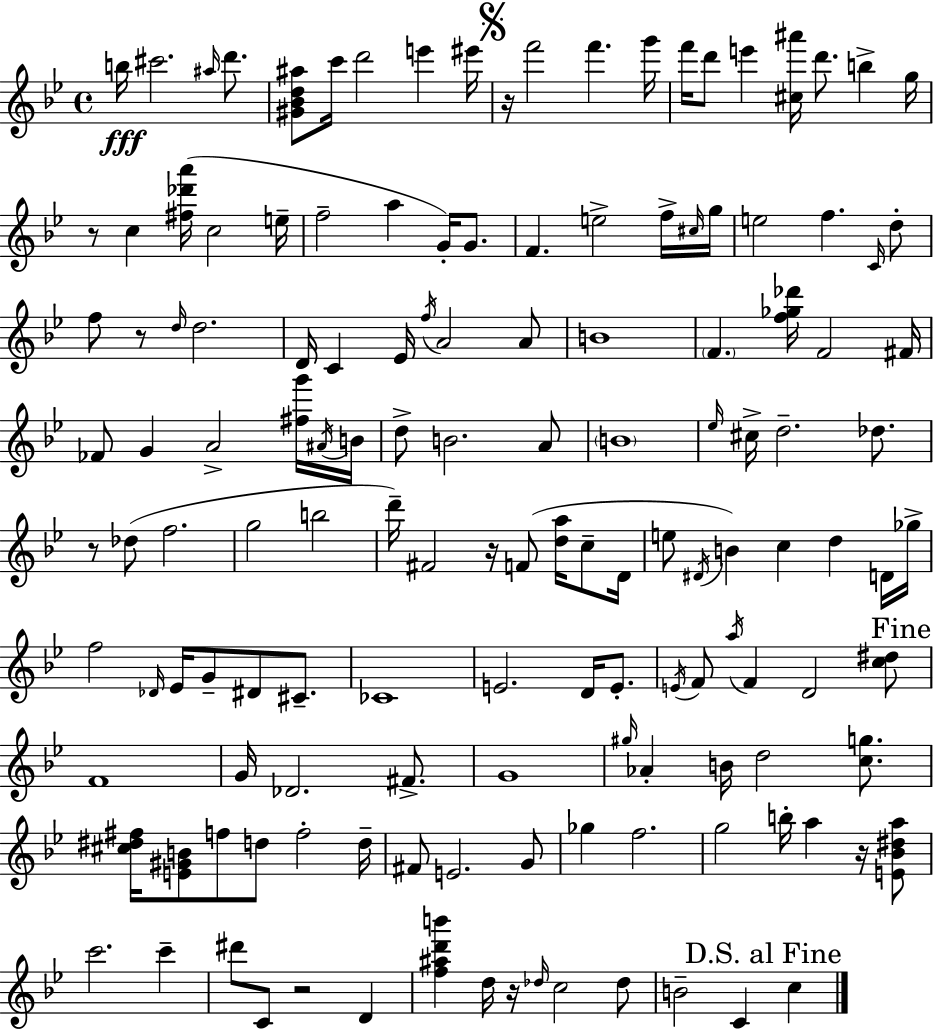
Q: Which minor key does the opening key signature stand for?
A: G minor